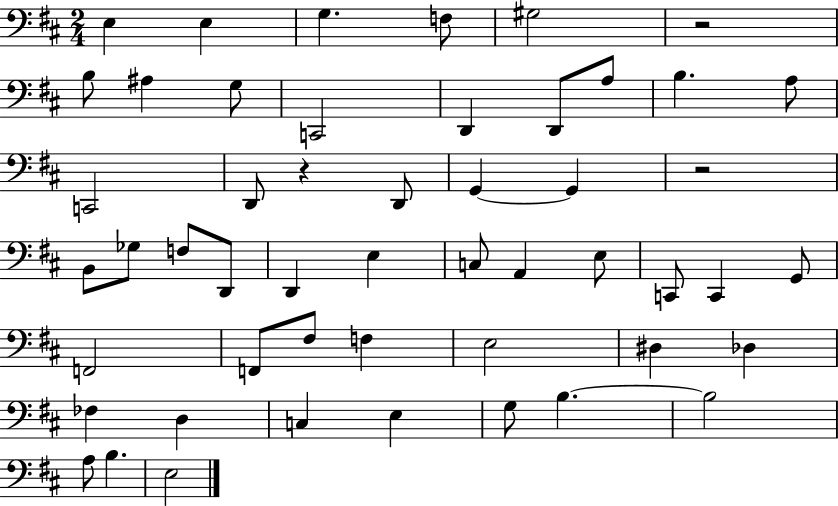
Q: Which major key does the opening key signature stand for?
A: D major